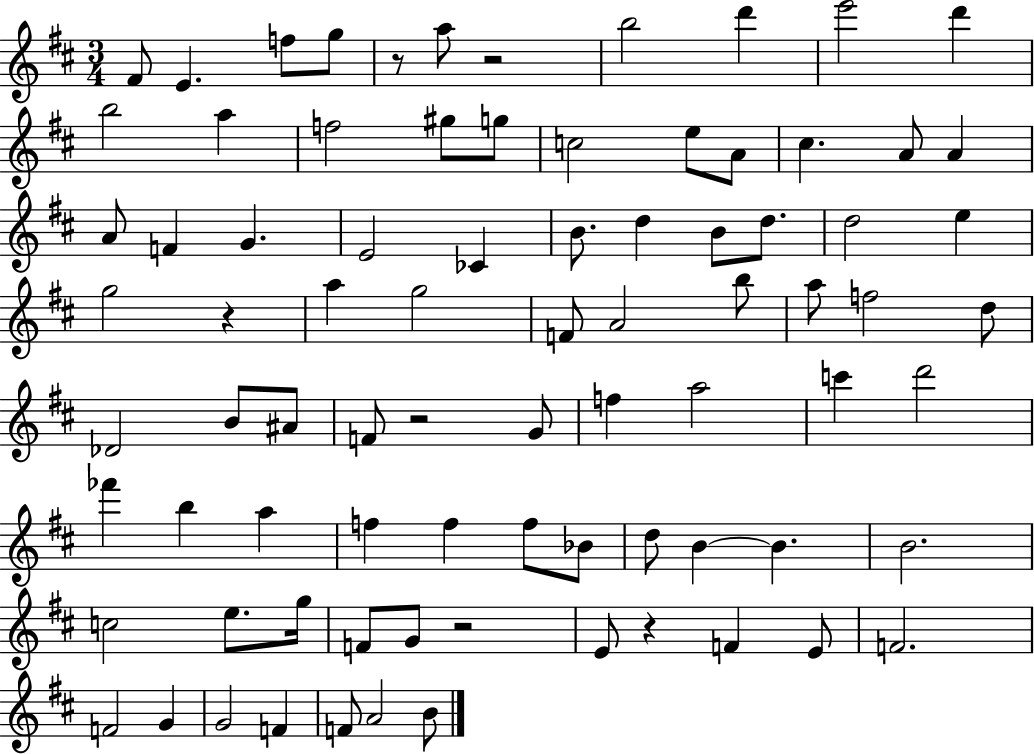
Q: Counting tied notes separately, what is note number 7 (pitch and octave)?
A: D6